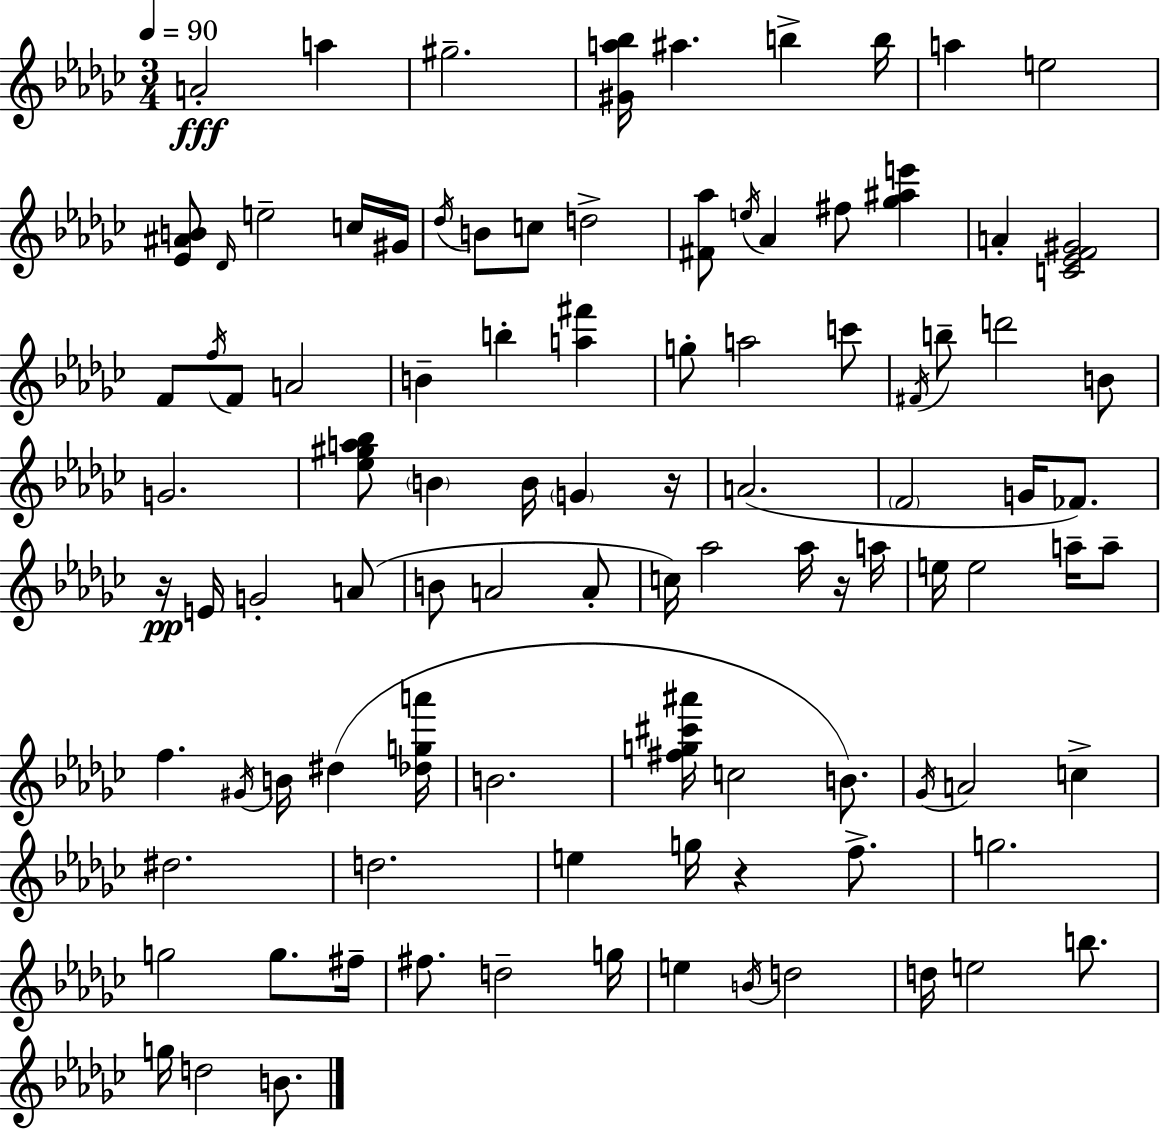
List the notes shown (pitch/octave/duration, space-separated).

A4/h A5/q G#5/h. [G#4,A5,Bb5]/s A#5/q. B5/q B5/s A5/q E5/h [Eb4,A#4,B4]/e {Db4/s} E5/h C5/s G#4/s {Db5/s} B4/e C5/e D5/h [F#4,Ab5]/e {E5/s} Ab4/q F#5/e [Gb5,A#5,E6]/q A4/q [C4,Eb4,F4,G#4]/h F4/e {F5/s} F4/e A4/h B4/q B5/q [A5,F#6]/q G5/e A5/h C6/e {F#4/s} B5/e D6/h B4/e G4/h. [Eb5,G#5,A5,Bb5]/e B4/q B4/s G4/q R/s A4/h. F4/h G4/s Fb4/e. R/s E4/s G4/h A4/e B4/e A4/h A4/e C5/s Ab5/h Ab5/s R/s A5/s E5/s E5/h A5/s A5/e F5/q. {G#4/s} B4/s D#5/q [Db5,G5,A6]/s B4/h. [F#5,G5,C#6,A#6]/s C5/h B4/e. {Gb4/s} A4/h C5/q D#5/h. D5/h. E5/q G5/s R/q F5/e. G5/h. G5/h G5/e. F#5/s F#5/e. D5/h G5/s E5/q {B4/s} D5/h D5/s E5/h B5/e. G5/s D5/h B4/e.